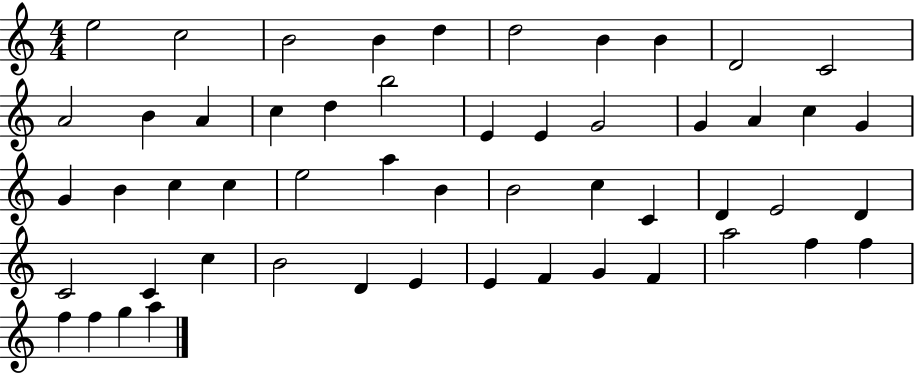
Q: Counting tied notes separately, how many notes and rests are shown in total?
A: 53